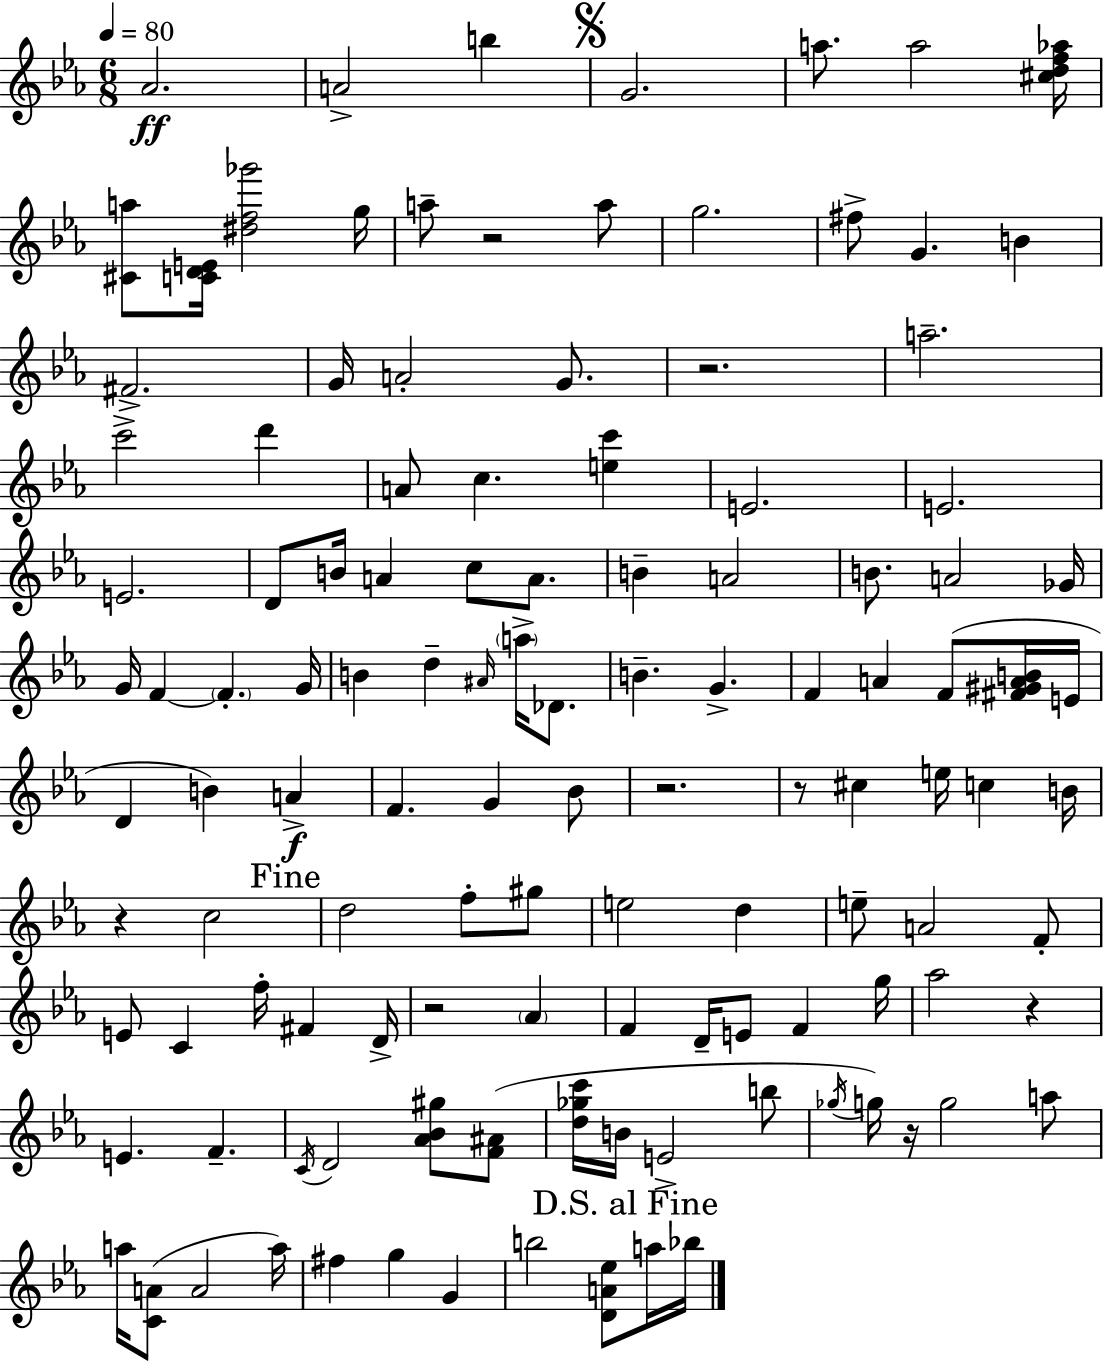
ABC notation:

X:1
T:
M:6/8
L:1/8
Q:1/4=80
K:Cm
!ff!A6 | !accent!=A4 =b2 !segno!| G6 | =a3/2 =a4 [^cdf_a]/2 |
[^C=a] [=CD=E]/2 [^df_g']4 =g/2 | !tenuto!=a z4 =a | g6 | !accent!^f G3 =B2 |
!accent!^F6 | G/2 .=A4 G3/2 | z6 | !tenuto!=a6 |
!accent!c'4 d'2 | =A c3 [=ec']2 | =E6 | =E6 |
=E6 | D =B/2 =A2 c =A3/2 | !tenuto!=B2 =A4 | =B3/2 =A4 _G/2 |
G/2 F2- .F3 G/2 | =B2 !tenuto!d2 {^A/2} !accent!=a/2 _D3/2 | !tenuto!=B3 !accent!G3 | F2 =A2 (F [^F^G=A=B]/2 =E/2 |
D2 =B2) !f!!accent!=A2 | F3 G2 B | z6 | z ^c2 =e/2 =c2 =B/2 |
z2 c4 "^Fine"| d4 .f ^g | =e4 d2 | !tenuto!=e =A4 .F |
=E C2 .f/2 ^F2 !accent!D/2 | z4 A2 | F2 !tenuto!D/2 =E F2 g/2 | a4 z2 |
=E3 !tenuto!F3 | {/C/2} D4 [AB^g] ([F^A] | [d_gc']/2 =B/2 !accent!=E4 =b | {/_g/2} =g/2) z/2 =g4 =a |
=a/2 ([C=A] =A4 =a/2) | ^f2 g2 G2 | =b4 [D=Ae] =a/2 _b/2 "^D.S. al Fine"|]